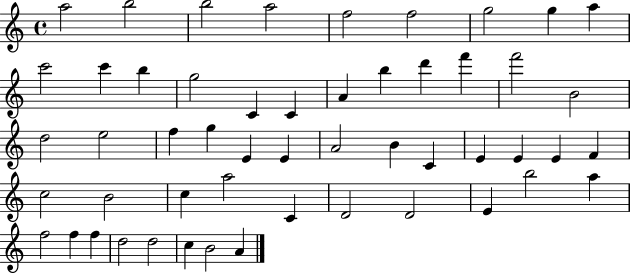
X:1
T:
M:C
L:1/8
K:C
a4 b4 | b4 a4 | f4 f4 | g4 g2 a2 |
c'4 c'2 b2 | g4 C2 C2 | A2 b2 d'2 f'2 | f'4 B4 |
d4 e4 | f2 g2 E2 E2 | A4 B2 C2 | E2 E2 E2 F2 |
c4 B4 | c2 a4 C2 | D4 D4 | E2 b4 a2 |
f4 f2 f2 | d4 d4 | c2 B4 A2 |]